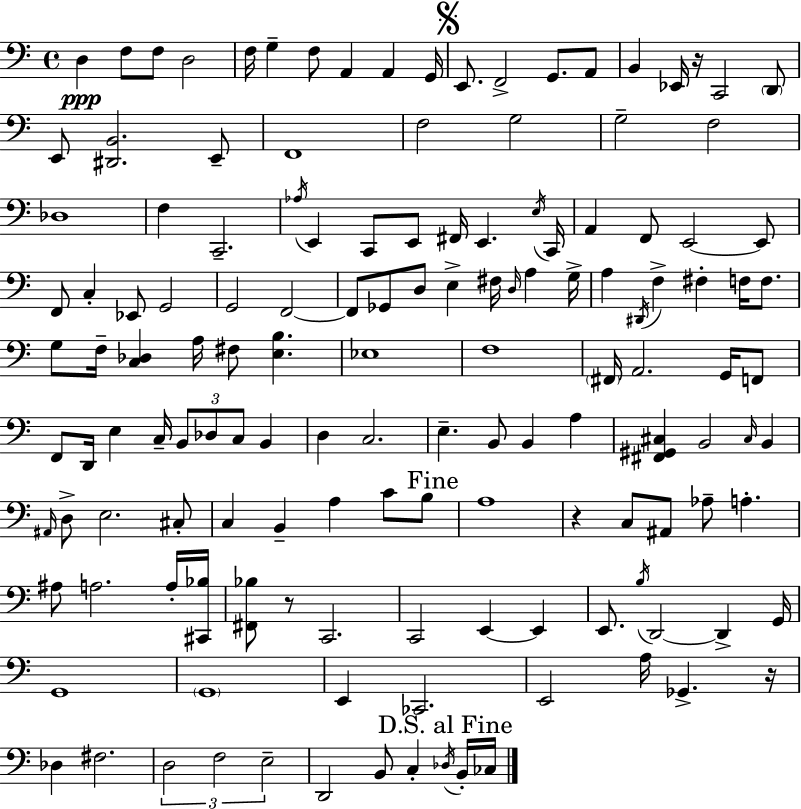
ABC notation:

X:1
T:
M:C
L:1/8
K:C clef=bass
!ppp!D,2 F, F, D,4 | F,/2 !tenuto!G,2 F, A,,2 A,,2 G,,/2 !segno!| E,,3/2 !accent!F,,4 G,,3/2 A,, | B,,2 _E,,/2 z/2 C,,4 D,, |
E,, [^D,,B,,]6 !tenuto!E,, | F,,8 | F,4 G,4 | !tenuto!G,4 F,4 |
_D,8 | F,2 !tenuto!C,,6 | {/_A,/2} E,,2 C,, E,, ^F,,/2 E,,3 {/E,/2} C,,/2 | A,,2 F,, E,,4- E,, |
F,, .C,2 _E,, G,,4 | G,,4 F,,4- | F,, _G,, D, !accent!E,2 ^F,/2 {D,/2} A,2 !accent!=G,/2 | A,2 {/^D,,/2} !accent!F,2 .^F,2 =F,/2 =F,3/2 |
G, !tenuto!F,/2 [C,_D,]2 A,/2 ^F, [E,B,]3 | _E,8 | F,8 | ^F,,/2 A,,6 G,,/2 =F,, |
F,, D,,/2 E,2 !tenuto!C,/2 (3B,, _D, C, B,,2 | D,2 C,6 | !tenuto!E,3 B,, B,,2 A,2 | [^F,,^G,,^C,]2 B,,4 {^C,/2} B,,2 |
{^A,,/2} !accent!D, E,6 .^C, | C,2 !tenuto!B,,2 A,2 C B, "^Fine"| A,8 | z2 C, ^A,, !tenuto!_A, .=A,3 |
^A, =A,6 .=A,/2 [^C,,_B,]/2 | [^F,,_B,] z C,,6 | C,,4 E,,2- E,,2 | E,,3/2 {/B,/2} D,,4- !accent!D,,2 G,,/2 |
G,,8 | G,,8 | E,,2 _C,,6 | E,,4 A,/2 !accent!_G,,3 z/2 |
_D,2 ^F,6 | (3D,4 F,4 !tenuto!E,4 | D,,4 B,, .C,2 {/_D,/2} .B,,/2 _C,/2 "^D.S. al Fine"|]